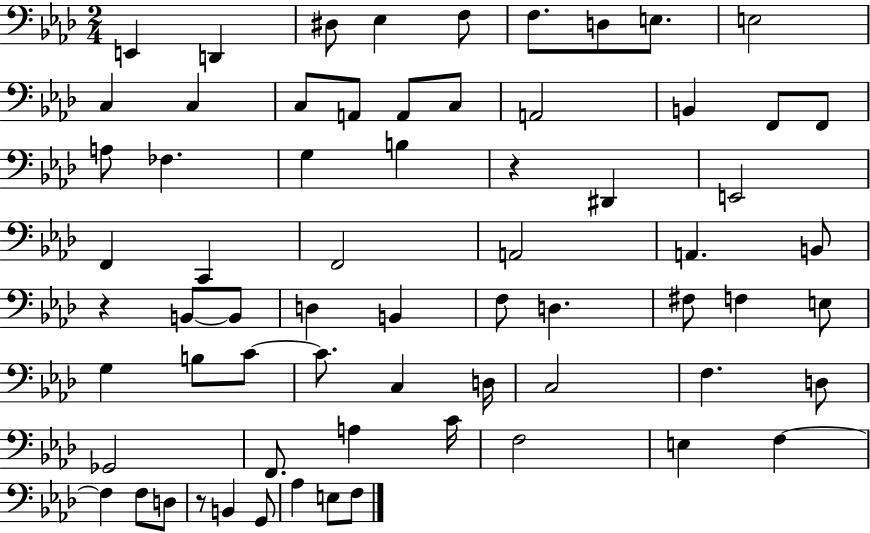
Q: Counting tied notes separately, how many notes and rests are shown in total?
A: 67